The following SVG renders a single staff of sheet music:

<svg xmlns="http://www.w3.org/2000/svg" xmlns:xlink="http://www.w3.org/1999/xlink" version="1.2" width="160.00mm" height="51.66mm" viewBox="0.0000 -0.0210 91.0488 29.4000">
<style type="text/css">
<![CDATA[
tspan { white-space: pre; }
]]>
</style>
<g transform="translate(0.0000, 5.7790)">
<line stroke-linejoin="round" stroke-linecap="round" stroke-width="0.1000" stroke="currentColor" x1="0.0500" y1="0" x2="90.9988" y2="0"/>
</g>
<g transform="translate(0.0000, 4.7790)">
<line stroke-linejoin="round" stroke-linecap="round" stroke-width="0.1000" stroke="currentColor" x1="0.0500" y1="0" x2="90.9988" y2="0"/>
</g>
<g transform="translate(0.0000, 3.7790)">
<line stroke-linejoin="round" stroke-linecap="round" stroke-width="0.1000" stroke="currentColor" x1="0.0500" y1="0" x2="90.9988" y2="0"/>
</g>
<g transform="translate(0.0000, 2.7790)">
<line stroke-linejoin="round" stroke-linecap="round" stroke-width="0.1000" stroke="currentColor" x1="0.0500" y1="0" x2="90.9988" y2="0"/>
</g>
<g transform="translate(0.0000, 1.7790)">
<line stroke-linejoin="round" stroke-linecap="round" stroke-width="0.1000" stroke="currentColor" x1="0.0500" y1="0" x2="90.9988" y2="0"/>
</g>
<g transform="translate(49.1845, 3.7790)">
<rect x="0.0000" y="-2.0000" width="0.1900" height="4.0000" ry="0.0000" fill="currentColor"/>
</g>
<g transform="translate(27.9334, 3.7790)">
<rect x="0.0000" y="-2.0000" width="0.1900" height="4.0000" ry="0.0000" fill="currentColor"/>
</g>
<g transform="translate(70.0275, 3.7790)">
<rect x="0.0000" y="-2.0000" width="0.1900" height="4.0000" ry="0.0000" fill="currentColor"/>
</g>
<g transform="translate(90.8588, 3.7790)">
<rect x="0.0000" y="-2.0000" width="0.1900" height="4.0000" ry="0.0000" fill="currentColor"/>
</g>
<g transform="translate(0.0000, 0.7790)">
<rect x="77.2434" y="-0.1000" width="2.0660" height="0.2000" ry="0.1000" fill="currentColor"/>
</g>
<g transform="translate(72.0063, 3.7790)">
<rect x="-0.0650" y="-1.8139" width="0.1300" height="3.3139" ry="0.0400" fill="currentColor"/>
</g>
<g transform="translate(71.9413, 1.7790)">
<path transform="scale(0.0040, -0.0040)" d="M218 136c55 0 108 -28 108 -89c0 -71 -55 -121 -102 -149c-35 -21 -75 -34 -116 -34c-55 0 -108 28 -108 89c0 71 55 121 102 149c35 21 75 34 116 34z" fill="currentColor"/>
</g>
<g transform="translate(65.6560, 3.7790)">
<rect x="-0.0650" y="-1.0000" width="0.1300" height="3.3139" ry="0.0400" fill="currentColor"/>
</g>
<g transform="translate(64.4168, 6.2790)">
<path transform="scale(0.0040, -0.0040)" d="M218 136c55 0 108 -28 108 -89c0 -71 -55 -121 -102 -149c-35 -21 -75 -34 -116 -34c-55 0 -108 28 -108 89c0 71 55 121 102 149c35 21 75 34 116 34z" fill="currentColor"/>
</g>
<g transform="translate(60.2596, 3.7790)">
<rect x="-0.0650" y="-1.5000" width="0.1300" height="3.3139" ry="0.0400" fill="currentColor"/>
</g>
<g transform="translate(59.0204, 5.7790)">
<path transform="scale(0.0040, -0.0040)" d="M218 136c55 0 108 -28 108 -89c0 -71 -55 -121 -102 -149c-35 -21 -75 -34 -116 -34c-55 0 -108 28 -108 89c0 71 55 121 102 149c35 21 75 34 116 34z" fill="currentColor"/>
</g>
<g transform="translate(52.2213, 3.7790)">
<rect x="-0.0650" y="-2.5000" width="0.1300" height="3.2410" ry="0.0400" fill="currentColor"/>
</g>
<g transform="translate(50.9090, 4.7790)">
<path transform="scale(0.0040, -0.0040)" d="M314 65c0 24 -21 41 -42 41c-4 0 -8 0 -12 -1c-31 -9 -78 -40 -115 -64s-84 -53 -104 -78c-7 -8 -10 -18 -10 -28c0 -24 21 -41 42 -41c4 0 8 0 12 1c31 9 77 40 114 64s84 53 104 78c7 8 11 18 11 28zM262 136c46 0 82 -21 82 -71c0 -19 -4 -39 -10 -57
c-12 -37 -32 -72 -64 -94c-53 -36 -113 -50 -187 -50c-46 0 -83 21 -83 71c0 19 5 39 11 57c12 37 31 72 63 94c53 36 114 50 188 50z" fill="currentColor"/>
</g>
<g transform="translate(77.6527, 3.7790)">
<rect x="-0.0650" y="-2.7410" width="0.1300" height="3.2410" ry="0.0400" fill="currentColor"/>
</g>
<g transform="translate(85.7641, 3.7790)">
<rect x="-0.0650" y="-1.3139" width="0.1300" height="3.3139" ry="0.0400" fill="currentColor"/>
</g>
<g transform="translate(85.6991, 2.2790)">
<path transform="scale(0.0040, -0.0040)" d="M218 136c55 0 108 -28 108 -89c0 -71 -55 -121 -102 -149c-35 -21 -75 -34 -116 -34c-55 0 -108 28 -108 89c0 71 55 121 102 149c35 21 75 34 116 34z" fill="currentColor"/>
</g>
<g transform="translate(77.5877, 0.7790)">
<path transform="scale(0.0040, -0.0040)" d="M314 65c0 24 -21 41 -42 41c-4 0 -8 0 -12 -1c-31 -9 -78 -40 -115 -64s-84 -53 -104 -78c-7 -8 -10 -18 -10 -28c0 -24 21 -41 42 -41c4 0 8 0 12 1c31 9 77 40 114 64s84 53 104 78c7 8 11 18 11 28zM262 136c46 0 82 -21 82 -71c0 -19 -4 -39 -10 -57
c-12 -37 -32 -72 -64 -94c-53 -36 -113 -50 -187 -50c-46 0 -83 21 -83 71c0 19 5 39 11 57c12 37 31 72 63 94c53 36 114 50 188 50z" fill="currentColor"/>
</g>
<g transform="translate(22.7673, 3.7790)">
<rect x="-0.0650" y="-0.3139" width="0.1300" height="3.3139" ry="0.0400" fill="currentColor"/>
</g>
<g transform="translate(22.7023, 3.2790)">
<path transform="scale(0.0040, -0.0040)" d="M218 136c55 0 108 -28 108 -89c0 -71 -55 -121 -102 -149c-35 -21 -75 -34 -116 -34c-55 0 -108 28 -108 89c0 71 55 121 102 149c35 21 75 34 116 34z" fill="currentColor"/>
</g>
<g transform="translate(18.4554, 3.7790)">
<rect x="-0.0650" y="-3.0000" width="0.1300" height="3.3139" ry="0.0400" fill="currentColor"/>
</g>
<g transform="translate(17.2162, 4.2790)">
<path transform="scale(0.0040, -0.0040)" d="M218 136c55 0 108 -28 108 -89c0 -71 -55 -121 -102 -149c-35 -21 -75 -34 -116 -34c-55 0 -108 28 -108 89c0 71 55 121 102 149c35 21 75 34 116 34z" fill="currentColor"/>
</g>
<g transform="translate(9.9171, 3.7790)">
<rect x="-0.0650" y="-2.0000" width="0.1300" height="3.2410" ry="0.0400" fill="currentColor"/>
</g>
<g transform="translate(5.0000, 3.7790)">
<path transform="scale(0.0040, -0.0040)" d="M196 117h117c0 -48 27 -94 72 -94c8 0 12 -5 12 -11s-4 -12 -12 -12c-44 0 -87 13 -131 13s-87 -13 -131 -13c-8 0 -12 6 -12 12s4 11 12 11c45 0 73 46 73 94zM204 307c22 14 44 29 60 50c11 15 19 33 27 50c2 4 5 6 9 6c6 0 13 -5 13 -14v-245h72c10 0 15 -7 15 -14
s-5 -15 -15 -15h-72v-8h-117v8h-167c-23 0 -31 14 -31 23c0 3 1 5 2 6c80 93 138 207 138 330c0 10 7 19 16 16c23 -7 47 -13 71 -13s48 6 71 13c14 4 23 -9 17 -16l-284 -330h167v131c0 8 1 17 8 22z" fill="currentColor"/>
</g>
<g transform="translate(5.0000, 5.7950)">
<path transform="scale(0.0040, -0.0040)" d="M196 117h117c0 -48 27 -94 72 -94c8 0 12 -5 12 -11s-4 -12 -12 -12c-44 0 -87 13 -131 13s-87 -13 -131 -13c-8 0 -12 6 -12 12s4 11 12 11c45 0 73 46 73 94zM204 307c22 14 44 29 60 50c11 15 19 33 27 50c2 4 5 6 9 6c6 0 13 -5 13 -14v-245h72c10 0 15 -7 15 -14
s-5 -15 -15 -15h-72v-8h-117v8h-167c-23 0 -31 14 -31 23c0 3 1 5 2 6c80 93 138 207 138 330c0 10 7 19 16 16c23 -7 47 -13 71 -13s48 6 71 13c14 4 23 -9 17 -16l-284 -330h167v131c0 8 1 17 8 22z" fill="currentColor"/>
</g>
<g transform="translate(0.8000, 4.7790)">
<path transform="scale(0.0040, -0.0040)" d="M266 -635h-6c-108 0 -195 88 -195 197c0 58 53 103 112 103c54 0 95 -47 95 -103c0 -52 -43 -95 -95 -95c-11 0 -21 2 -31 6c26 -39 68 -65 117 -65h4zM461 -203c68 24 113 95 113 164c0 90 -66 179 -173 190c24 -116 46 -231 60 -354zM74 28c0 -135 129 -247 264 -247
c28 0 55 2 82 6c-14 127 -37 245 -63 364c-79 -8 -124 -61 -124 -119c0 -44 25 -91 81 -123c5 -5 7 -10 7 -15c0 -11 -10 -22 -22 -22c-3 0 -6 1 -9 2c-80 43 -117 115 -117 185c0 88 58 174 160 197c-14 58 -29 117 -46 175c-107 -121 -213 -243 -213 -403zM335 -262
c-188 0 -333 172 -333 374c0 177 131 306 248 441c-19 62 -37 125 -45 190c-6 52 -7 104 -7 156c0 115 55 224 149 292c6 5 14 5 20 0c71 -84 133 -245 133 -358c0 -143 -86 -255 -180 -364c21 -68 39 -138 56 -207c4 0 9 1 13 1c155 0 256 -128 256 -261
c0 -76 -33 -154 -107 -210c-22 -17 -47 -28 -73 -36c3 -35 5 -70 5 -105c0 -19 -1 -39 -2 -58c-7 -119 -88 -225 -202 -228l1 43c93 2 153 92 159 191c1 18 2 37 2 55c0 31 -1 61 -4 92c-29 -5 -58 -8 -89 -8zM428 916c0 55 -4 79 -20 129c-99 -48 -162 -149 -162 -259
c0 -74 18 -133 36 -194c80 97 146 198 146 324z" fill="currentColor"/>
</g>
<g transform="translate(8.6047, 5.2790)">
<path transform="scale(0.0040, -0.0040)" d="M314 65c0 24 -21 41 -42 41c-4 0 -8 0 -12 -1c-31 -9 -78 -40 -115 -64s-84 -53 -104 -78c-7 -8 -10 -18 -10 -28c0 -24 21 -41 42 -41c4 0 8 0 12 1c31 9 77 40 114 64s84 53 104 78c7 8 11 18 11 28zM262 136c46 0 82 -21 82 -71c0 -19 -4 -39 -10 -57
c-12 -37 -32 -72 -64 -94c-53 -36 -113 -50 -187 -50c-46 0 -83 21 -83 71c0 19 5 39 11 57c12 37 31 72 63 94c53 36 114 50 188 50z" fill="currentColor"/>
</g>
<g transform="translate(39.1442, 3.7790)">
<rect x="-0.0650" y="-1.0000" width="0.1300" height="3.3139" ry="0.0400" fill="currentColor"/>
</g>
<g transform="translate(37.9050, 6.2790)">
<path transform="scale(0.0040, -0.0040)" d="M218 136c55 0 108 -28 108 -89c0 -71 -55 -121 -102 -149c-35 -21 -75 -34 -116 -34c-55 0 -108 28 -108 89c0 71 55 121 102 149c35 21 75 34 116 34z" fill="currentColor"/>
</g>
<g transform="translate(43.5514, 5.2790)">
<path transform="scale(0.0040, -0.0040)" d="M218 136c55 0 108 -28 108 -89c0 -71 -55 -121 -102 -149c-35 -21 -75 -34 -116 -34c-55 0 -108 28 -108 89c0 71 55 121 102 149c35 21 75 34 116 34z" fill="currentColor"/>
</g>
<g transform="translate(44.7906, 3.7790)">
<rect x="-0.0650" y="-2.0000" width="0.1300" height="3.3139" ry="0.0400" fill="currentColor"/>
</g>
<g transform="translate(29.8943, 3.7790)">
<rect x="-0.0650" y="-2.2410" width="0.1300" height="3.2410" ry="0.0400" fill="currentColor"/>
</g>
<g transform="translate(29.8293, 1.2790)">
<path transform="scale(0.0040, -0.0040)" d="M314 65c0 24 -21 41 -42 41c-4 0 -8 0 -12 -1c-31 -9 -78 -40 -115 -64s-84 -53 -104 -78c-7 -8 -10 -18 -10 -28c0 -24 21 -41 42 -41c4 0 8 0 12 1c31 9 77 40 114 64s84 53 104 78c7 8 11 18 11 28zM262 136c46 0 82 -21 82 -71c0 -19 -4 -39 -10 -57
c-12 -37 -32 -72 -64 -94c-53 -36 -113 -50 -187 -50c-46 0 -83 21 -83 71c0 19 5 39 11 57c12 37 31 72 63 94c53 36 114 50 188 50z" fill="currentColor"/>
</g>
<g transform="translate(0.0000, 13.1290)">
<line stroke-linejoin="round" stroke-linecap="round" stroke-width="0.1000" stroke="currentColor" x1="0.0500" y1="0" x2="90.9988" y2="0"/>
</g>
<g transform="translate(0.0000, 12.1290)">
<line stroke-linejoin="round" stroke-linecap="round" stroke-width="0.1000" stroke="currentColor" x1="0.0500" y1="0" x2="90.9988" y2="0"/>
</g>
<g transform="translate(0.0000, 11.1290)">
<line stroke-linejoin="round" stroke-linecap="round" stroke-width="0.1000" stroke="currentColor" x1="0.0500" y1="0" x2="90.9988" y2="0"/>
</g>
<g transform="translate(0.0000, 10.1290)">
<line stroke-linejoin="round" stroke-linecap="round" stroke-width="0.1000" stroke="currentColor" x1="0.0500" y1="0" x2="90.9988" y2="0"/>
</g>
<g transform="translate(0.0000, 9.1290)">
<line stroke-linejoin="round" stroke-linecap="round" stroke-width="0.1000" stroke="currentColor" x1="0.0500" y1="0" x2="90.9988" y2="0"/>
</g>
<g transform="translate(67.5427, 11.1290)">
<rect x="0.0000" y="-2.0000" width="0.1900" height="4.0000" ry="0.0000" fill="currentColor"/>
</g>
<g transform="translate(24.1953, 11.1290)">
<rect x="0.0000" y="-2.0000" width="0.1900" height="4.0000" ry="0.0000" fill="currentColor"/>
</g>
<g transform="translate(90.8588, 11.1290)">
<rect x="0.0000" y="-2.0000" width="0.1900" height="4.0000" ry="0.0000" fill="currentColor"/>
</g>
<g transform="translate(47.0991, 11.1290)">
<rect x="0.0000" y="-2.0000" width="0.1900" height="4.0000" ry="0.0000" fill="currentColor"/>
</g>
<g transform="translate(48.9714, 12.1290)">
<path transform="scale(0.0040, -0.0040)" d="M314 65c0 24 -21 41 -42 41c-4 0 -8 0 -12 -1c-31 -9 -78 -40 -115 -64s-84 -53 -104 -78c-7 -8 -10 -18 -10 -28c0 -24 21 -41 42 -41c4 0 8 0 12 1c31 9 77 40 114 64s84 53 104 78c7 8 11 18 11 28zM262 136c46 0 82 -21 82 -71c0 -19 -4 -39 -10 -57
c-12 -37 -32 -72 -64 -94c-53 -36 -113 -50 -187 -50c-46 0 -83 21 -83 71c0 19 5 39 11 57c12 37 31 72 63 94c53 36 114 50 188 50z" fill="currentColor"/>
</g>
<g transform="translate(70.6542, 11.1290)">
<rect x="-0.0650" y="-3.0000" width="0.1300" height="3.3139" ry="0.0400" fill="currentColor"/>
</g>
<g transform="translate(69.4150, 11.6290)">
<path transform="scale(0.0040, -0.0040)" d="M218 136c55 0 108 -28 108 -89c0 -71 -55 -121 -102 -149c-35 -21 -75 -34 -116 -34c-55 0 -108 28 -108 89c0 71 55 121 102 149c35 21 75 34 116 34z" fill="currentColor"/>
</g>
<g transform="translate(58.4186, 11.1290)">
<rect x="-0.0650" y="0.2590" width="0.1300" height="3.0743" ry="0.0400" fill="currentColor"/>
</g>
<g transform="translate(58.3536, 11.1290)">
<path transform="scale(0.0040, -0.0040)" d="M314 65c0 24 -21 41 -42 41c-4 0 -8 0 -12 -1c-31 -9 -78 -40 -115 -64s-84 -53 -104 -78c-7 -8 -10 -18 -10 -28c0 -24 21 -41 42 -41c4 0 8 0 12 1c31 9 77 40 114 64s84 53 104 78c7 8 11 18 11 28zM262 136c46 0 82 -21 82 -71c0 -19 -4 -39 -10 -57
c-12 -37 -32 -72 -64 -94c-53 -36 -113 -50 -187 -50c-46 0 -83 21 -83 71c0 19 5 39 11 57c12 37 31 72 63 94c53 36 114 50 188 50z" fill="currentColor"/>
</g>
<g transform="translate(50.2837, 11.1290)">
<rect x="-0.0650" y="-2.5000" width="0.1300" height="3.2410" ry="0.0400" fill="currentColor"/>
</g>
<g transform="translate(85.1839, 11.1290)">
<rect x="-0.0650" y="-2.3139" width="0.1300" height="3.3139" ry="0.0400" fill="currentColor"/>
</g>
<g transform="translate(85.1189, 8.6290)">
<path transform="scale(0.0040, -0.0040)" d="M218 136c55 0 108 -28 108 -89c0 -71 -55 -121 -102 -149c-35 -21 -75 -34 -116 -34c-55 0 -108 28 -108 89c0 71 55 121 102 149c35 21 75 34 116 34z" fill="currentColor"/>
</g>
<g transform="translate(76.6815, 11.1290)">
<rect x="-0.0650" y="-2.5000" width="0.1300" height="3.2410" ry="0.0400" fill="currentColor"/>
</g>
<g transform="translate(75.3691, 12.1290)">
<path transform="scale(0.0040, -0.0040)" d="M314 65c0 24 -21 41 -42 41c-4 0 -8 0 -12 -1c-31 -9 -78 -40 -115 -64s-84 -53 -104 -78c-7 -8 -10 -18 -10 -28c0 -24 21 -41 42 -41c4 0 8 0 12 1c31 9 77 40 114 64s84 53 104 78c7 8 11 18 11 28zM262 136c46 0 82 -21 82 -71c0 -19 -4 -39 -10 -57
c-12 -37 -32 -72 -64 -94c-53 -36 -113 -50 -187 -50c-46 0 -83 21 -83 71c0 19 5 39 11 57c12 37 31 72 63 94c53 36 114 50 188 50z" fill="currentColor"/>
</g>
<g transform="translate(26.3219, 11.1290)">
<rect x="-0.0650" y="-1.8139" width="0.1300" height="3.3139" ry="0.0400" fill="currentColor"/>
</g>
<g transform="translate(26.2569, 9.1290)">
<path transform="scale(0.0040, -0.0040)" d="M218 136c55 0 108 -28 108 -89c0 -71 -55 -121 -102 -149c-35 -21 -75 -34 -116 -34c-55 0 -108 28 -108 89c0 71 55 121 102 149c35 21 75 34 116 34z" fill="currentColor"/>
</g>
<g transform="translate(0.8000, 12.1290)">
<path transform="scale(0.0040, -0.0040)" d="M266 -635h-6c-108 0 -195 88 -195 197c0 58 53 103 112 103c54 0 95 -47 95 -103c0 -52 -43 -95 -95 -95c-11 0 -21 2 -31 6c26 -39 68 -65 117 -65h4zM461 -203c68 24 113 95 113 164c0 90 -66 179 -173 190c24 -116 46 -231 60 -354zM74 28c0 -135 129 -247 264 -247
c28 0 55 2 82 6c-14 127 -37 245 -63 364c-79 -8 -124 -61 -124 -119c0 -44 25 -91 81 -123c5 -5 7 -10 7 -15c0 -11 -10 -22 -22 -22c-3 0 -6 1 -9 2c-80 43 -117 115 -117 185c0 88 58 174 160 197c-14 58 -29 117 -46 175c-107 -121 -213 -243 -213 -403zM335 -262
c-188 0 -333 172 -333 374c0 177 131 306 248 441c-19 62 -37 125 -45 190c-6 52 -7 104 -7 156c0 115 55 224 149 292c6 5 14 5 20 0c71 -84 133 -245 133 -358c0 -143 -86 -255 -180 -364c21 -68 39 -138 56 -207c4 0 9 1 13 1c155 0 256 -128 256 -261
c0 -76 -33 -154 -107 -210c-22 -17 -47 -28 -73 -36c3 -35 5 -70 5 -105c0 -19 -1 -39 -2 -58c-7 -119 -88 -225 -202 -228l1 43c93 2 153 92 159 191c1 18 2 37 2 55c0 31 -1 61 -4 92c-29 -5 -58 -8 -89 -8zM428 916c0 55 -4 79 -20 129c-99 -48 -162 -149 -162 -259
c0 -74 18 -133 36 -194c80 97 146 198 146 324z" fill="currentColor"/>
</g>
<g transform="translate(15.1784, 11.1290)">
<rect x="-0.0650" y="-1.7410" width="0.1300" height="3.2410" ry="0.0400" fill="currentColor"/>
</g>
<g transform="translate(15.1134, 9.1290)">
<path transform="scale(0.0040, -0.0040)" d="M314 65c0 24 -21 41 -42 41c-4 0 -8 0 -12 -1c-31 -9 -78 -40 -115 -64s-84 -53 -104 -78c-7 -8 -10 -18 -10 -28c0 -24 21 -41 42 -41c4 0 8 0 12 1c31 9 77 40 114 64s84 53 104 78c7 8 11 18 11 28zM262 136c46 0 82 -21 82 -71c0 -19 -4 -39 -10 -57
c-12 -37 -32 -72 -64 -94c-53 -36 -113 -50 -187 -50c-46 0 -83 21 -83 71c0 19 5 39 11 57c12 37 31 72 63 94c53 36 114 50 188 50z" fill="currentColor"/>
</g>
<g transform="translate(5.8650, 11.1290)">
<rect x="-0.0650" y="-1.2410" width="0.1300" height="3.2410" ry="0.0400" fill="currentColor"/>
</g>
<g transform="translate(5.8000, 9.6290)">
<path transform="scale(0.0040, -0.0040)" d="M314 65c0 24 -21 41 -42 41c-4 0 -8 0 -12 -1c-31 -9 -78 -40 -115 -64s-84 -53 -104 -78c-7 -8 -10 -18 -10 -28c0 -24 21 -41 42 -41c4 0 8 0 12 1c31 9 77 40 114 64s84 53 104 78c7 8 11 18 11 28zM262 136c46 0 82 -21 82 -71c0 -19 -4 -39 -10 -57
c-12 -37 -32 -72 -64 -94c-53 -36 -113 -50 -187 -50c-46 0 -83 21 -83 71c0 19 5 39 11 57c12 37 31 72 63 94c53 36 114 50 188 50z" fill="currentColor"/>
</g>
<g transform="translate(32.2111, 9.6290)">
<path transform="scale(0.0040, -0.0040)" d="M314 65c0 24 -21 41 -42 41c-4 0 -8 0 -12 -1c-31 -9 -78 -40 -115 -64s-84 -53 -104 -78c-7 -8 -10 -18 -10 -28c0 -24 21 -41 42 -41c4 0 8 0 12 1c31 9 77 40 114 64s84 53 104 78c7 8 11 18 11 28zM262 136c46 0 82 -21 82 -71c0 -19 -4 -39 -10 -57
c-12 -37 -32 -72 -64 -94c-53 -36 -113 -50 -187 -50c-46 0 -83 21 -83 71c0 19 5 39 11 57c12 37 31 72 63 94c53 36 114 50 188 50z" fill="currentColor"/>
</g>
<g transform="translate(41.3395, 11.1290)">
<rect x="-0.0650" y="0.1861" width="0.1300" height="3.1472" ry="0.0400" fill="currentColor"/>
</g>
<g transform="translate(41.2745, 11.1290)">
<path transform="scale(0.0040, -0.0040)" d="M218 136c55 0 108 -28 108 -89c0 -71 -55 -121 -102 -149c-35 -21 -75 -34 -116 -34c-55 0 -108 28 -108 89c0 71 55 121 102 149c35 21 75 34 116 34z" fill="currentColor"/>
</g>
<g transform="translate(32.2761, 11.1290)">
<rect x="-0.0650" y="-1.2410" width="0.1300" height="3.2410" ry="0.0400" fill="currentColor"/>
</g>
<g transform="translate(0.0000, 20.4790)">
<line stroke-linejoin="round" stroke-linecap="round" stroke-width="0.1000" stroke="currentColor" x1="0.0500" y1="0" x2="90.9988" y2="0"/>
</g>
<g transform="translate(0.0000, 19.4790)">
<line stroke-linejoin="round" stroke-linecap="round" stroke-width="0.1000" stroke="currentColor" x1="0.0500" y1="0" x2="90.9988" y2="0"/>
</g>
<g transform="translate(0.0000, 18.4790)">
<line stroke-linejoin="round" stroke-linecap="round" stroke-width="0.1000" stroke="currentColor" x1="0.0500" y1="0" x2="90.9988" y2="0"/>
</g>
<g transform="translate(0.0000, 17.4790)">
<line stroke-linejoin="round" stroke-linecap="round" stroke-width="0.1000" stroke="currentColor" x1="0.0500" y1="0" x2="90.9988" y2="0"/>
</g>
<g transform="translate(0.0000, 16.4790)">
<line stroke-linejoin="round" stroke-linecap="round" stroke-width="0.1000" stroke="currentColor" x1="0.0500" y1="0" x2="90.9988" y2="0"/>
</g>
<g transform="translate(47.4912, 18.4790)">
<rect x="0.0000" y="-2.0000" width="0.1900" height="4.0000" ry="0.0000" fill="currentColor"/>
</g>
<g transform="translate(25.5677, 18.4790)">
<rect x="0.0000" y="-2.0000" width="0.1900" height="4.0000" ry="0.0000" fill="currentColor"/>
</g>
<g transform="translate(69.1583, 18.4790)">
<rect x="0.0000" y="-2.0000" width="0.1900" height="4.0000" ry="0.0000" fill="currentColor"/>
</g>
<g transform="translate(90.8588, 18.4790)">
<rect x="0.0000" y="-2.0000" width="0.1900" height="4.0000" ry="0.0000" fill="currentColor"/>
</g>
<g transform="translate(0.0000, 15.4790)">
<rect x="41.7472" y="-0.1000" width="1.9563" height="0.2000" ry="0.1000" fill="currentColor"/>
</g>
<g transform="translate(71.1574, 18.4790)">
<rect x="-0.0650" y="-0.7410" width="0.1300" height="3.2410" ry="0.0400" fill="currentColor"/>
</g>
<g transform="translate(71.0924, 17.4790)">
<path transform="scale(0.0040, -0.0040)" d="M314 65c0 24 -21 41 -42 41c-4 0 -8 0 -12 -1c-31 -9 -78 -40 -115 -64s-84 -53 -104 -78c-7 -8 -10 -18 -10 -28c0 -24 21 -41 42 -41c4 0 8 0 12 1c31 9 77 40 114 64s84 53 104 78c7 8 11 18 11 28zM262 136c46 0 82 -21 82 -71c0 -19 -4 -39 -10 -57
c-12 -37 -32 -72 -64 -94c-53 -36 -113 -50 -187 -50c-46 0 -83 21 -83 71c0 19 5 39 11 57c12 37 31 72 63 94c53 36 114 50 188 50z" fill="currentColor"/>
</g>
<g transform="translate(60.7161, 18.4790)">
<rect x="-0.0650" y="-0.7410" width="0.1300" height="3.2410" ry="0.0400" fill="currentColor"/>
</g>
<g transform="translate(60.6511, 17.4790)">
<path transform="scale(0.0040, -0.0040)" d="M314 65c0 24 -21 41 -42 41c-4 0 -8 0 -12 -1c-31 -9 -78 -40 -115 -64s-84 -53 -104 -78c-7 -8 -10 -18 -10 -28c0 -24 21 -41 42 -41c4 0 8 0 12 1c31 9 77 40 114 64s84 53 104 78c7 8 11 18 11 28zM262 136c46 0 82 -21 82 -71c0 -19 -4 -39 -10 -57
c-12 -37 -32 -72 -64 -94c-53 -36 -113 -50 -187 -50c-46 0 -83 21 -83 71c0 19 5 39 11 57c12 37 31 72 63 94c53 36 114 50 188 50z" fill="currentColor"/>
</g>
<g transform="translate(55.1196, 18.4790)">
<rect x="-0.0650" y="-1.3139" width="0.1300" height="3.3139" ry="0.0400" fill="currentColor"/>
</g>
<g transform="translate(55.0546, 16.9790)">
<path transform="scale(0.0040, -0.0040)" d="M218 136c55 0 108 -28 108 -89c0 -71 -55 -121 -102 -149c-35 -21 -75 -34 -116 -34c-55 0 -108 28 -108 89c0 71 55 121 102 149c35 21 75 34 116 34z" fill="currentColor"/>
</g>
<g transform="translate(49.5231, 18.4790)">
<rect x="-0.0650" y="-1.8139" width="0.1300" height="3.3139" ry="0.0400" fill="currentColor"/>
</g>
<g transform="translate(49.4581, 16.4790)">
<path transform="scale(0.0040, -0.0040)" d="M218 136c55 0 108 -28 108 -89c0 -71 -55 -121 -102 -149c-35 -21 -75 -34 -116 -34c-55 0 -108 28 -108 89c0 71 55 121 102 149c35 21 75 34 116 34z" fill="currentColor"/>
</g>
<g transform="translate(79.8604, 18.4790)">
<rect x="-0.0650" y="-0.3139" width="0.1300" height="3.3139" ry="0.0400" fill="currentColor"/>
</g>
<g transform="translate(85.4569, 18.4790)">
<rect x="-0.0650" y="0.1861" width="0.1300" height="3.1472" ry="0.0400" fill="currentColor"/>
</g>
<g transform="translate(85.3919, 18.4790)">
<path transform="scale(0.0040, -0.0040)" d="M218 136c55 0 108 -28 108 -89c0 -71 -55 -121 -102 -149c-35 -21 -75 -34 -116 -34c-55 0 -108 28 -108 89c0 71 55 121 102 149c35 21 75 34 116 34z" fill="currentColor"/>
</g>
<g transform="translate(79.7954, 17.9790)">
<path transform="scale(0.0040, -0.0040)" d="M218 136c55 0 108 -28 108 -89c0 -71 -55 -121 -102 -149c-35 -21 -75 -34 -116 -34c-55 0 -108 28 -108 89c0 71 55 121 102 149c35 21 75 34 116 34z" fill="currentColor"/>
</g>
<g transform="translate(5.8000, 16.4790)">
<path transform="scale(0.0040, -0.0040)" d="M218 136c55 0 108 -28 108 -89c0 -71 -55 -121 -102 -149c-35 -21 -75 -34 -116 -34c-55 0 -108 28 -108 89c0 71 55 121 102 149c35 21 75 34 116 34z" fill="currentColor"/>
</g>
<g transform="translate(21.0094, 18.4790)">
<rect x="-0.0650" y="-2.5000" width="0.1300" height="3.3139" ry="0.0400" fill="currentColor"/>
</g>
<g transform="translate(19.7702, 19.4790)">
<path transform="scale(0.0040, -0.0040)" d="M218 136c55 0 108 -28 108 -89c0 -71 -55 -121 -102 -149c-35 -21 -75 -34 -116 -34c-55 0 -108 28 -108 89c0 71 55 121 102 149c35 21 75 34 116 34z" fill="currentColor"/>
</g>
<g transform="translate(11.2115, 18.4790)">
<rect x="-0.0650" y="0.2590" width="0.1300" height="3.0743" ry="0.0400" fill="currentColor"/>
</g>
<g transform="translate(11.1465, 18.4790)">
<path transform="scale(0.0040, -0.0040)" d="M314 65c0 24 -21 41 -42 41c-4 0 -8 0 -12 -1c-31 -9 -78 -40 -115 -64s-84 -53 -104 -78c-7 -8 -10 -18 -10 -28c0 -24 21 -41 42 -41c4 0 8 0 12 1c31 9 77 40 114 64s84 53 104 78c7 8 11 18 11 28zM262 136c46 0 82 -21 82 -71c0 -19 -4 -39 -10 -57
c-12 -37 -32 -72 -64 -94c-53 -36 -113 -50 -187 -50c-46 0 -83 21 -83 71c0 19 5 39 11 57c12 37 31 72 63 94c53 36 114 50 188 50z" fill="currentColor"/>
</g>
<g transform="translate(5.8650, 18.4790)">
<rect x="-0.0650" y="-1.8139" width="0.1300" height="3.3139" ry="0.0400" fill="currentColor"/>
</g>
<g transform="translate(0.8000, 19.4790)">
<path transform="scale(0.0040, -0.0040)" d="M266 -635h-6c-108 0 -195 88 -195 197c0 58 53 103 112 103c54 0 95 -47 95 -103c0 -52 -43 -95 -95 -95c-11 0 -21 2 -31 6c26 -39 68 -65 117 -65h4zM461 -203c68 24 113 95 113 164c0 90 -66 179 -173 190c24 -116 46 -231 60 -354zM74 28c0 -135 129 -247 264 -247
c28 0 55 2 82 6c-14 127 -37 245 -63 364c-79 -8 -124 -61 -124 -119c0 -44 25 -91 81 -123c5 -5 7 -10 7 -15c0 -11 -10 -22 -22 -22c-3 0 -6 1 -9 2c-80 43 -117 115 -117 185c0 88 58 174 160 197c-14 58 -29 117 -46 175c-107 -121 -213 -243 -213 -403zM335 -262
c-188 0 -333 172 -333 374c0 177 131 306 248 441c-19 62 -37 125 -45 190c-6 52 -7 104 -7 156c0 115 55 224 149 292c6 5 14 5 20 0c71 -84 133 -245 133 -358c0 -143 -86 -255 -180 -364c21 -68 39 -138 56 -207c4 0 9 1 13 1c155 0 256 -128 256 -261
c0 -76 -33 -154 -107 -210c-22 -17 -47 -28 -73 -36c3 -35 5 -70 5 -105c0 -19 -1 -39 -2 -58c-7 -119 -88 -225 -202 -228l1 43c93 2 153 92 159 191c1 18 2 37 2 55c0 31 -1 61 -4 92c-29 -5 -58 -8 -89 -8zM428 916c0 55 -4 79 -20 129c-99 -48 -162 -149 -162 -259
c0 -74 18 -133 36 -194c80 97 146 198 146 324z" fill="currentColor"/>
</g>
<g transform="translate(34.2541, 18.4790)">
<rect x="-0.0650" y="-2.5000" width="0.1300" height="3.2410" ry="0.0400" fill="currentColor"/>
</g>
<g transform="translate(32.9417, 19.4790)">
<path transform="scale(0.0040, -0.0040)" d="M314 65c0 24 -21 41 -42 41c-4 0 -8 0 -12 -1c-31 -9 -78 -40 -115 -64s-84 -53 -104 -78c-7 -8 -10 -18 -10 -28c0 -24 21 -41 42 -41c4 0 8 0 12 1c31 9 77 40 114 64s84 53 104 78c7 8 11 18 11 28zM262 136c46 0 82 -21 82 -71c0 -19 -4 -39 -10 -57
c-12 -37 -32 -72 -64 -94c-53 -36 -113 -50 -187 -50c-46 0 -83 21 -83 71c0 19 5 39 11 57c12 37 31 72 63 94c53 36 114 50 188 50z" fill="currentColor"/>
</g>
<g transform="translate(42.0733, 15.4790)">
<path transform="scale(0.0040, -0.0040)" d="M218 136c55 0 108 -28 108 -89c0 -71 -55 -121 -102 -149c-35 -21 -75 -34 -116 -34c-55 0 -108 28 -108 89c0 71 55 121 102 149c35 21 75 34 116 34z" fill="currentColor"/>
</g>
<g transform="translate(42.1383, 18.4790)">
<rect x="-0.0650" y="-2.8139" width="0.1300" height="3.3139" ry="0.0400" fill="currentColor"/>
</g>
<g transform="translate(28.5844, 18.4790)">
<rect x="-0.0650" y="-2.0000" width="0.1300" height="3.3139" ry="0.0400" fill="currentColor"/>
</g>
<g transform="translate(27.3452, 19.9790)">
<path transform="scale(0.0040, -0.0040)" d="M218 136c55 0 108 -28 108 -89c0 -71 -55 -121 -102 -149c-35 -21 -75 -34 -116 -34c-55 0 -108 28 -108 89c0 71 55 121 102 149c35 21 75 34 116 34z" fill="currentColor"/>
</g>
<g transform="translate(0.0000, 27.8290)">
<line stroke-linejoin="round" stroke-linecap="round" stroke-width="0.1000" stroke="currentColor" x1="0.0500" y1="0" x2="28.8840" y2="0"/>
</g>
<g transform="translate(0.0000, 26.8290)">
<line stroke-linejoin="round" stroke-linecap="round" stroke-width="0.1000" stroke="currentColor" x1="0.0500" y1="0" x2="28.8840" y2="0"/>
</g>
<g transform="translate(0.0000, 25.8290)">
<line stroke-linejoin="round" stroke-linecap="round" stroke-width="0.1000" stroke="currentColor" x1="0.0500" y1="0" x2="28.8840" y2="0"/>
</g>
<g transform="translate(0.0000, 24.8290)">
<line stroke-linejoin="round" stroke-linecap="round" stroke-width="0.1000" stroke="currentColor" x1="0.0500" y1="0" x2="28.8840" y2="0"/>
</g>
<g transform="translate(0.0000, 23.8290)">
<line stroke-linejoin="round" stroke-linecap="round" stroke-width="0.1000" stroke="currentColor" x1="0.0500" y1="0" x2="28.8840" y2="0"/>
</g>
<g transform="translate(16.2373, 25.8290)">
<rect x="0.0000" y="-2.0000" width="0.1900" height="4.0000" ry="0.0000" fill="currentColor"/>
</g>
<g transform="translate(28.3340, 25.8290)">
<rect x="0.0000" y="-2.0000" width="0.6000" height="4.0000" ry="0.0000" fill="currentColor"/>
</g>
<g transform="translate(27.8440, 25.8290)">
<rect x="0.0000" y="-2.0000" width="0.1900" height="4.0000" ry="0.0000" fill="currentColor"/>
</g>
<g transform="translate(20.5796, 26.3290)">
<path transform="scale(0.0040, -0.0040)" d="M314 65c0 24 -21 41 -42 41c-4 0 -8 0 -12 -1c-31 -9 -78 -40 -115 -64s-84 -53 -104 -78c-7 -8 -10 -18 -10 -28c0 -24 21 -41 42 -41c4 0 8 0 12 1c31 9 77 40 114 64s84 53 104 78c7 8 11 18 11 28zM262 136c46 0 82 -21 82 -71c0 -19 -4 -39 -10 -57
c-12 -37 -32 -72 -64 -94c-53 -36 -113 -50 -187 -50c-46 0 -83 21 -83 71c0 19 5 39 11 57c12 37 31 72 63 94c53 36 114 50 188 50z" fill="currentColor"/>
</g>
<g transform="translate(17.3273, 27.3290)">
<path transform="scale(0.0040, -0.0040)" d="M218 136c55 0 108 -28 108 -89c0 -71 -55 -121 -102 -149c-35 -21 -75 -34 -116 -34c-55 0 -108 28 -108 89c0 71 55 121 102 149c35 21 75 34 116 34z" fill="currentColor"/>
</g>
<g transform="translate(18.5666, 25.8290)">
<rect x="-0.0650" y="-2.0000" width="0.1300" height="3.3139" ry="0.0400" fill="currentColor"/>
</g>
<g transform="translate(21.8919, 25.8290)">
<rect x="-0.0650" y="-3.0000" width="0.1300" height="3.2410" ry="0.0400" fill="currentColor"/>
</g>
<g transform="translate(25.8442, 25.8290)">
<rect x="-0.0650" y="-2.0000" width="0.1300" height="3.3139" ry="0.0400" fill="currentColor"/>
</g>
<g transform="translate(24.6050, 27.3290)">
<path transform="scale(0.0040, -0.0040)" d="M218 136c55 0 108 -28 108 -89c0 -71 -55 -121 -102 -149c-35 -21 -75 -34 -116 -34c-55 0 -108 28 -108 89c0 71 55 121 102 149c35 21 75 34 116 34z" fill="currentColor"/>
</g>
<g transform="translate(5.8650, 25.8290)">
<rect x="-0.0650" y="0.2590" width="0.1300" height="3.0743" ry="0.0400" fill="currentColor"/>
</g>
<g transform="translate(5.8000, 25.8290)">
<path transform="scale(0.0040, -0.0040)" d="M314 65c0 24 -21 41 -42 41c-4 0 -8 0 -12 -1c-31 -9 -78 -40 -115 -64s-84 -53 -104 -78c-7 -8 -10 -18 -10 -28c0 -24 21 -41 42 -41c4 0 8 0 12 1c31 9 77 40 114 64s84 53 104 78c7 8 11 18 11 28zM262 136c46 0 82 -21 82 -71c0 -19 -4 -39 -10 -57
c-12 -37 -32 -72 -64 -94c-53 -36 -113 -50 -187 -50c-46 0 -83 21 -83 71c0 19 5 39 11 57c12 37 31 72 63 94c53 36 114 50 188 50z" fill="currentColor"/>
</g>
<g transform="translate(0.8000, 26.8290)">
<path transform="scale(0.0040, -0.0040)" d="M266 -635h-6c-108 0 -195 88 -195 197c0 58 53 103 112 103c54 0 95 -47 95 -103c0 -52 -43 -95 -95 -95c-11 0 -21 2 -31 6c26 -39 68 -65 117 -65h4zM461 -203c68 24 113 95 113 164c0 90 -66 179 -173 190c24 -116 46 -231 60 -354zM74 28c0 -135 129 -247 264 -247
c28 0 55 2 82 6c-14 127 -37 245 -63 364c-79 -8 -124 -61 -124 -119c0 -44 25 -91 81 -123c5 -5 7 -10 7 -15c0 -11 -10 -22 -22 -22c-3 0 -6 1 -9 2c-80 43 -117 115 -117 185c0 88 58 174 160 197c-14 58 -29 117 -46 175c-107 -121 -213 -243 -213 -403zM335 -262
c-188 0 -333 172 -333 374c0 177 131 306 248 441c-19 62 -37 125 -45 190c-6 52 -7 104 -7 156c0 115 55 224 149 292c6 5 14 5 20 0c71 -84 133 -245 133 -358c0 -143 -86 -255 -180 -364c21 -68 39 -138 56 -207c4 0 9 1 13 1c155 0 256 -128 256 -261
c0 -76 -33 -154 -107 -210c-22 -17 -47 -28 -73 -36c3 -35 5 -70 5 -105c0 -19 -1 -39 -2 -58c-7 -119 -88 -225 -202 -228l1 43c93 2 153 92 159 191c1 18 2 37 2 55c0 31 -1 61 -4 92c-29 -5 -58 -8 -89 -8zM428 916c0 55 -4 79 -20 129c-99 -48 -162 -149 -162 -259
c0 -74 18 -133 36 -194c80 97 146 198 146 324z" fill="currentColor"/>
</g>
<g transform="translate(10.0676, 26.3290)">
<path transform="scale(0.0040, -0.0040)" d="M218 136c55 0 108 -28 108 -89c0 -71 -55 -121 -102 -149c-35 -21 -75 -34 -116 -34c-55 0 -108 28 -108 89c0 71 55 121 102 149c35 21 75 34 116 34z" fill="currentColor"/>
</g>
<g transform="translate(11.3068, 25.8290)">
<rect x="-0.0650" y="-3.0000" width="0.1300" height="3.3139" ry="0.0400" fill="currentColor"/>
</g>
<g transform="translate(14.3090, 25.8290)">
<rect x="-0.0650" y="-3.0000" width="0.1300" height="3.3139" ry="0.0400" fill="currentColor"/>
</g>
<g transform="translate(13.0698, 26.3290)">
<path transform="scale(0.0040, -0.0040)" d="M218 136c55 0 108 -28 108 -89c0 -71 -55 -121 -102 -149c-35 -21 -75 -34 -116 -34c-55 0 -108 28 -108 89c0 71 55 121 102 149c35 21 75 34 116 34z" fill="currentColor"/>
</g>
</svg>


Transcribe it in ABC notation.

X:1
T:
M:4/4
L:1/8
K:C
F4 A2 c2 | g4 D2 F2 | G4 E2 D2 | f2 a4 e2 |
e4 f4 | f2 e4 B2 | G4 B4 | A2 G4 g2 |
f2 B4 G2 | F2 G4 a2 | f2 e2 d4 | d4 c2 B2 |
B4 A2 A2 | F2 A4 F2 |]